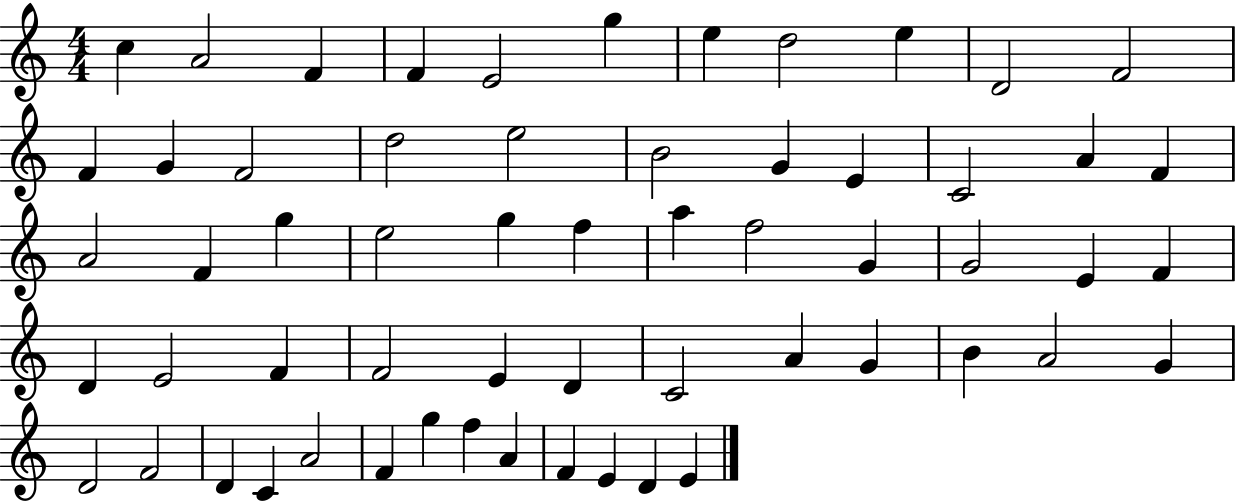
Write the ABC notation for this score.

X:1
T:
M:4/4
L:1/8
K:C
c2 A4 F2 | F2 E4 g2 | e2 d4 e2 | D4 F4 |
F2 G2 F4 | d4 e4 | B4 G2 E2 | C4 A2 F2 |
A4 F2 g2 | e4 g2 f2 | a2 f4 G2 | G4 E2 F2 |
D2 E4 F2 | F4 E2 D2 | C4 A2 G2 | B2 A4 G2 |
D4 F4 | D2 C2 A4 | F2 g2 f2 A2 | F2 E2 D2 E2 |]